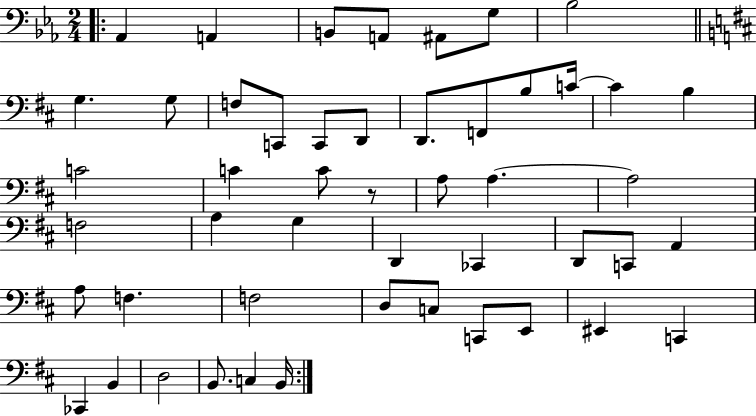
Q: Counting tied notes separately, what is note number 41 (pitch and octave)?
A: E#2